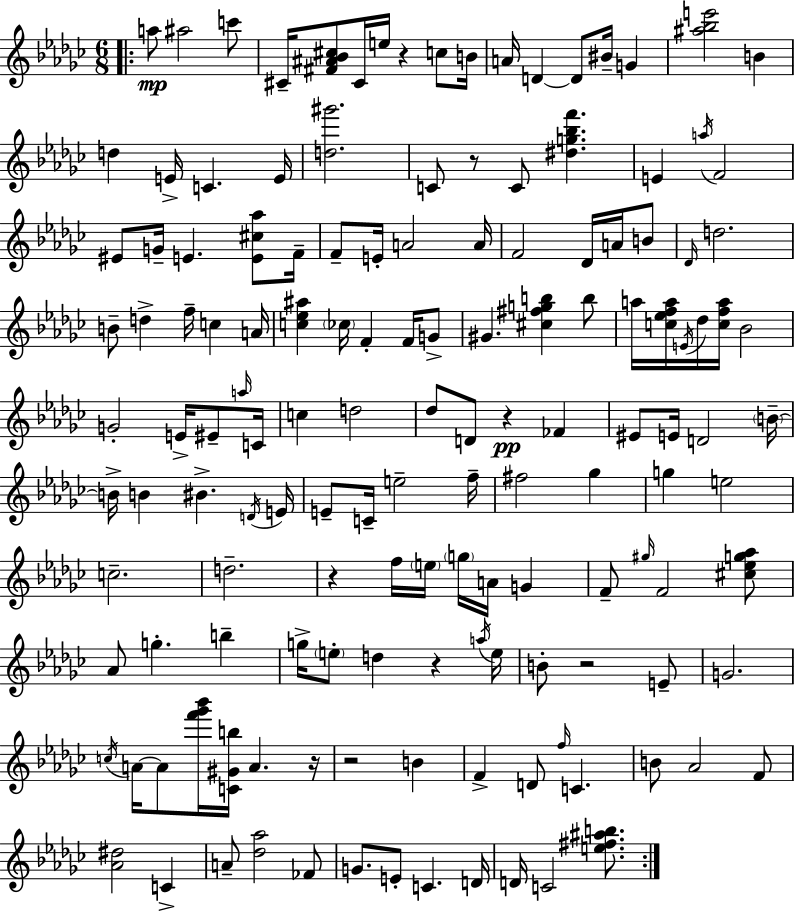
X:1
T:
M:6/8
L:1/8
K:Ebm
|: !mp!=a ^a4 =c' | !tenuto!^C/2 [^F^AB^c] ^C/2 =e/2 z2 =c =B/2 | =A/2 =D2- =D !tenuto!^B/2 =G2 | [^ab=e']4 =B2 |
=d2 !accent!=E/2 =C3 =E/2 | [=d^g']6 | =C z =C [^d=gbf']3 | =E2 {/=a/2} F4 |
^E !tenuto!=G/2 =E3 [=E^ca] !tenuto!F/2 | !tenuto!F .=E/2 =A4 =A/2 | F4 D/2 =A/2 =B | {D/2} =d6 |
!tenuto!=B !accent!=d2 !tenuto!f/2 =c2 =A/2 | [=ce^a]2 _c/2 .F2 F/2 !accent!=G | ^G3 [^c^f=g=b]2 =b | =a/2 [=cef=a]/2 {/=E/2} d/2 [=cf=a]/2 B4 |
.=G4 !accent!=E/2 !tenuto!^E {=a/2} =C/2 | =c2 =d4 | d =D !pp!z2 _F2 | ^E =E/2 =D4 !tenuto!=B/2- |
!accent!=B/2 =B2 !accent!^B3 {/=D/2} =E/2 | !tenuto!=E !tenuto!=C/2 !tenuto!=e4 !tenuto!f/2 | ^f4 g2 | =g2 =e4 |
!tenuto!=c6 | !tenuto!=d6 | z2 f/2 =e/2 =g/2 =A/2 =G2 | !tenuto!F {^g/2} F4 [^ce=ga] |
A .=g3 !tenuto!=b2 | !accent!=g/2 .=e =d2 z2 {/=a/2} =e/2 | .=B z4 !tenuto!=E | =G6 |
{/=c/2} =A/2- =A [f'g'b']/2 [=C^G=b]/2 =A3 z/2 | z4 =B2 | !accent!F2 =D {f/2} =C3 | =B A4 F |
[A^d]4 !accent!=C2 | !tenuto!=A [d_a]4 _F | =G3/2 .=E =C3 =D/2 | =D/2 =C4 [=e^f^a=b]3/2 :|